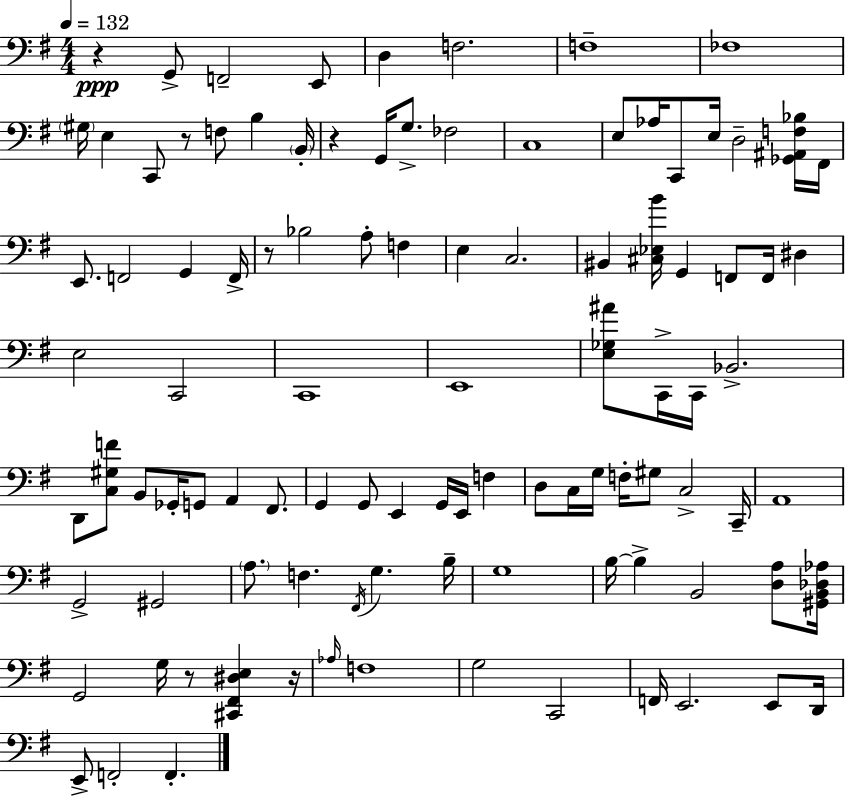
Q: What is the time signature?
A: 4/4